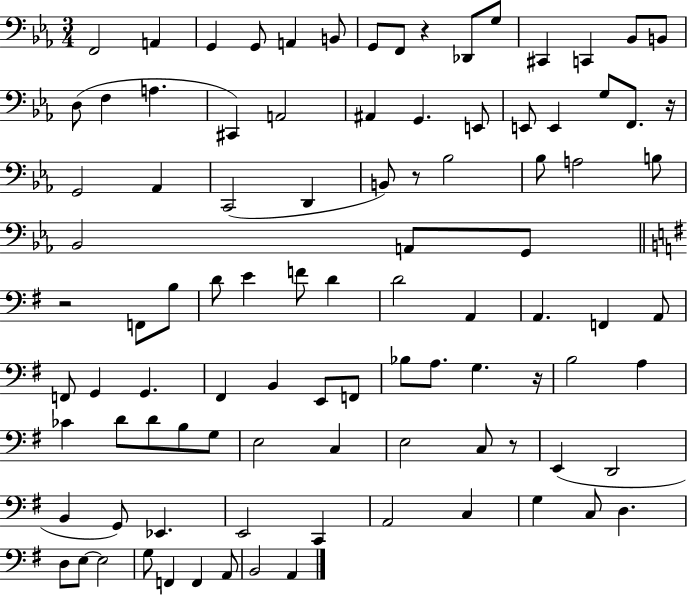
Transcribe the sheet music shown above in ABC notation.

X:1
T:
M:3/4
L:1/8
K:Eb clef=bass
F,,4 =A,,2 | G,,2 G,, =A,,2 =B,, | G,, F,, z2 _D,, G, | ^C,,2 =C,,2 B,, =B,, |
(D, F,2 =A,3 | ^C,,2) =A,,4 | ^A,,2 G,,3 =E,, | =E,, =E,,2 G, F,,3/2 z/2 |
G,,4 A,,2 | (C,,4 D,,2 | =B,,) z _B,4 | B, =A,4 =B, |
B,,4 =A,, G,, ||
K:Em clef=bass
z4 =F,, B, | D E2 =F D2 | D4 A,,2 | A,,3 =F,,2 A,, |
=F,, G,,2 G,,3 | F,,2 B,,2 E,, =F,, | _B, A,3/2 G,3 z/2 | B,4 A,2 |
_C2 D D B, G, | E,4 C,2 | E,4 C, z | (E,,2 D,,4 |
B,,2 G,,) _E,,3 | E,,4 C,,2 | A,,4 C,2 | G,2 C, D,3 |
D, E,- E,4 | G, =F,,2 =F,,2 A,, | B,,4 A,,2 |]